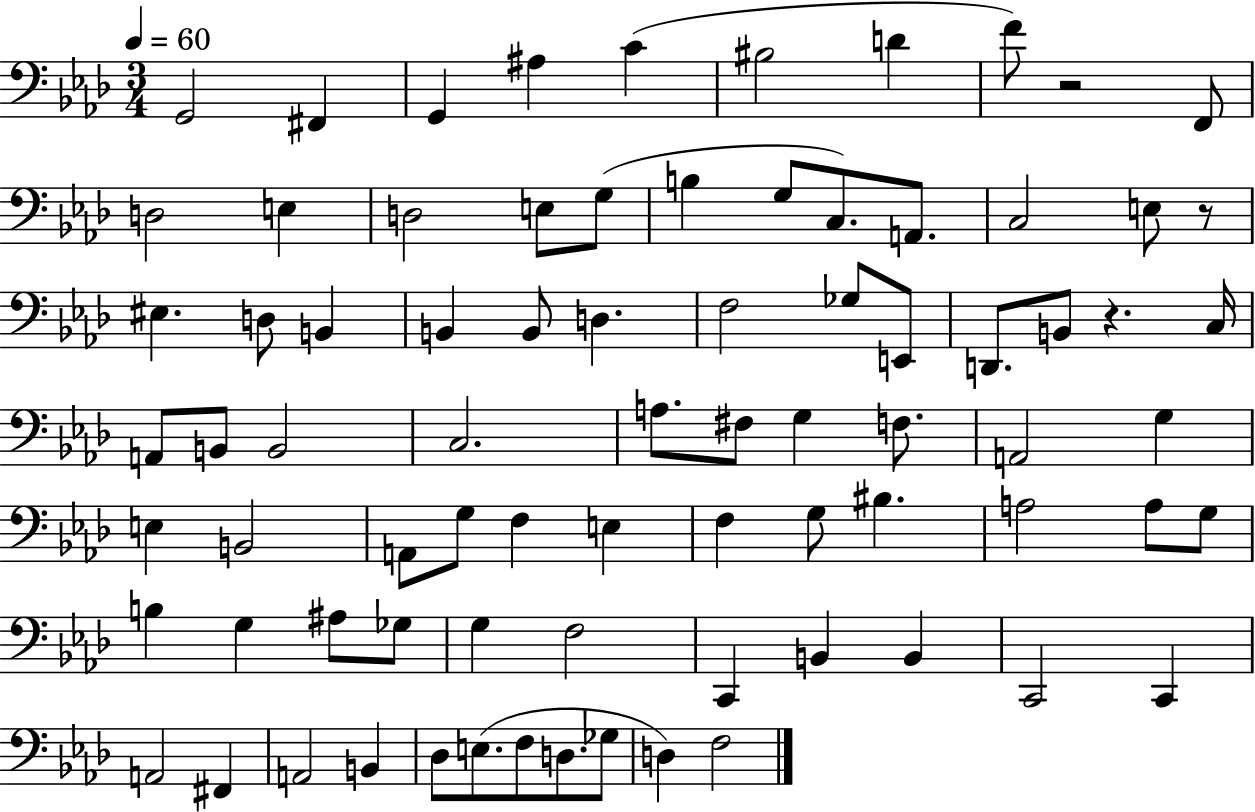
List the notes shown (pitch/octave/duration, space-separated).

G2/h F#2/q G2/q A#3/q C4/q B#3/h D4/q F4/e R/h F2/e D3/h E3/q D3/h E3/e G3/e B3/q G3/e C3/e. A2/e. C3/h E3/e R/e E#3/q. D3/e B2/q B2/q B2/e D3/q. F3/h Gb3/e E2/e D2/e. B2/e R/q. C3/s A2/e B2/e B2/h C3/h. A3/e. F#3/e G3/q F3/e. A2/h G3/q E3/q B2/h A2/e G3/e F3/q E3/q F3/q G3/e B#3/q. A3/h A3/e G3/e B3/q G3/q A#3/e Gb3/e G3/q F3/h C2/q B2/q B2/q C2/h C2/q A2/h F#2/q A2/h B2/q Db3/e E3/e. F3/e D3/e. Gb3/e D3/q F3/h